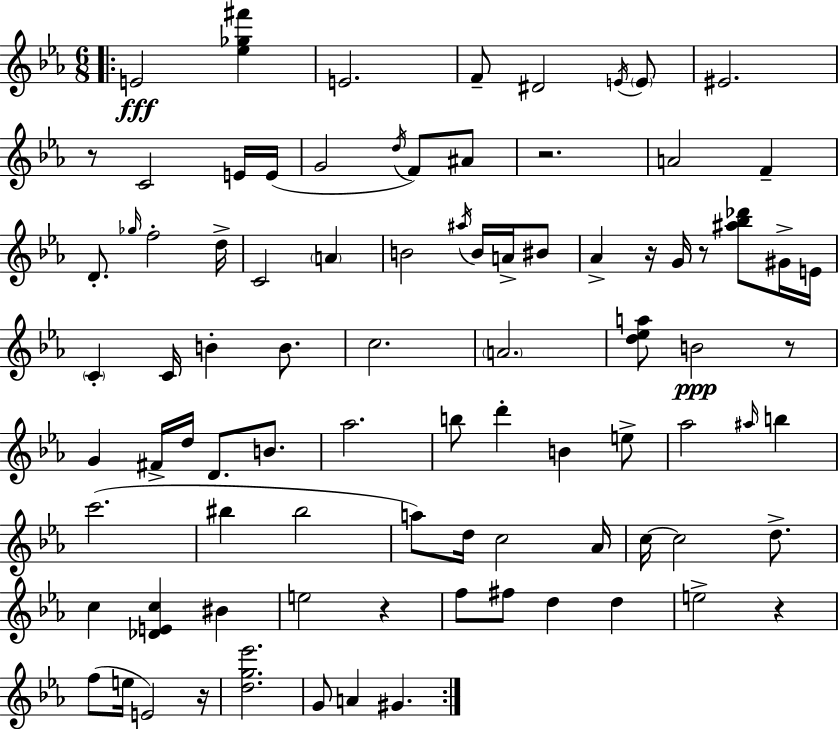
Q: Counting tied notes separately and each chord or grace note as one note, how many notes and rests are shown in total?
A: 88